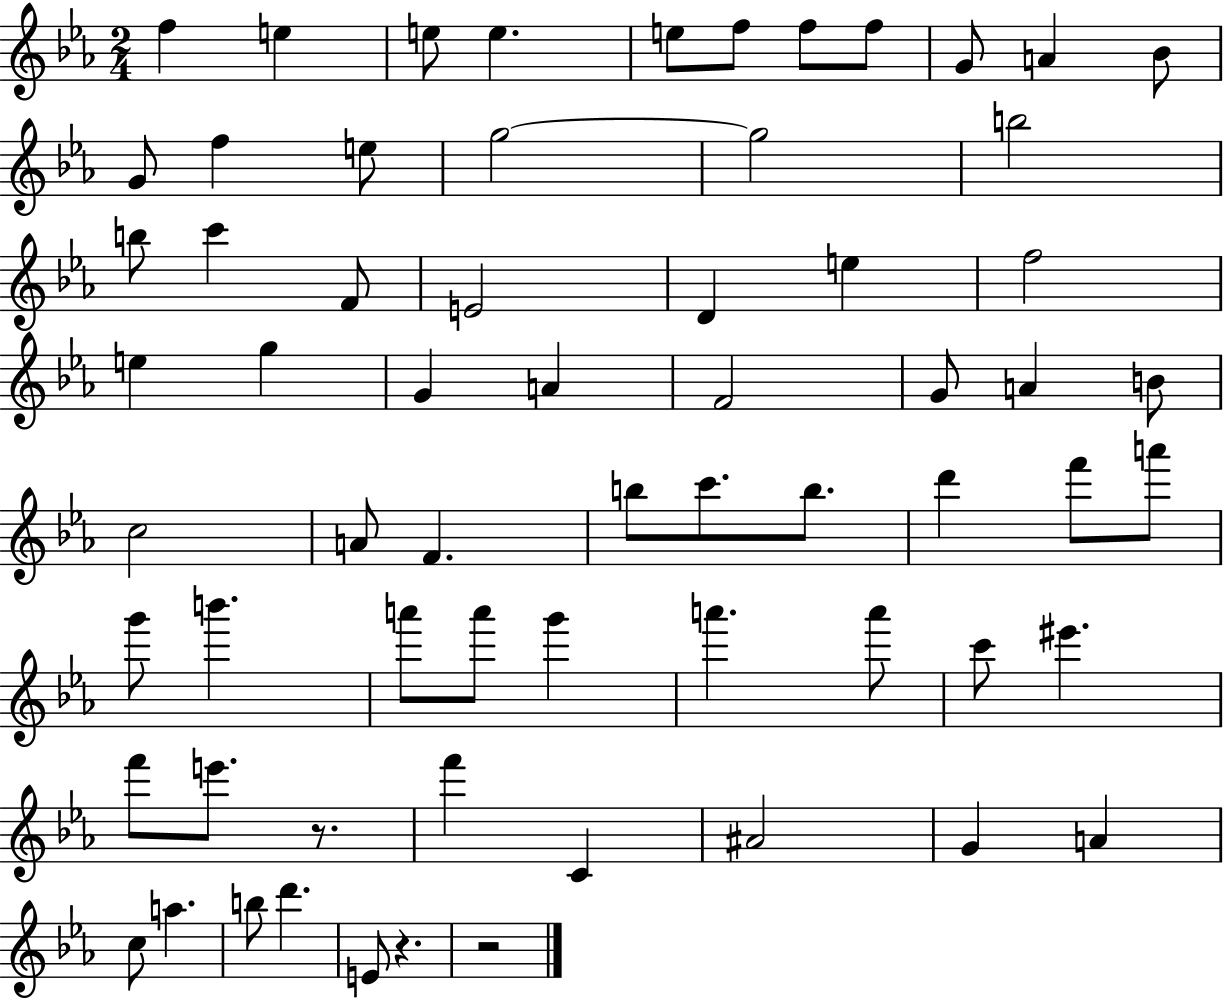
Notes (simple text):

F5/q E5/q E5/e E5/q. E5/e F5/e F5/e F5/e G4/e A4/q Bb4/e G4/e F5/q E5/e G5/h G5/h B5/h B5/e C6/q F4/e E4/h D4/q E5/q F5/h E5/q G5/q G4/q A4/q F4/h G4/e A4/q B4/e C5/h A4/e F4/q. B5/e C6/e. B5/e. D6/q F6/e A6/e G6/e B6/q. A6/e A6/e G6/q A6/q. A6/e C6/e E#6/q. F6/e E6/e. R/e. F6/q C4/q A#4/h G4/q A4/q C5/e A5/q. B5/e D6/q. E4/e R/q. R/h